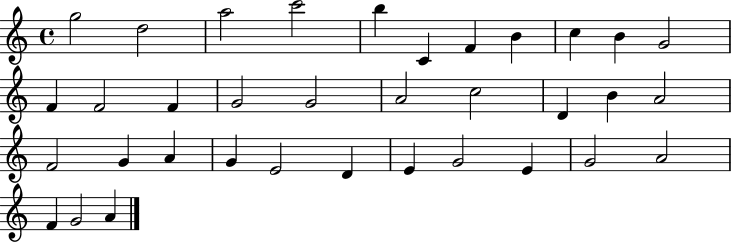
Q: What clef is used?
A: treble